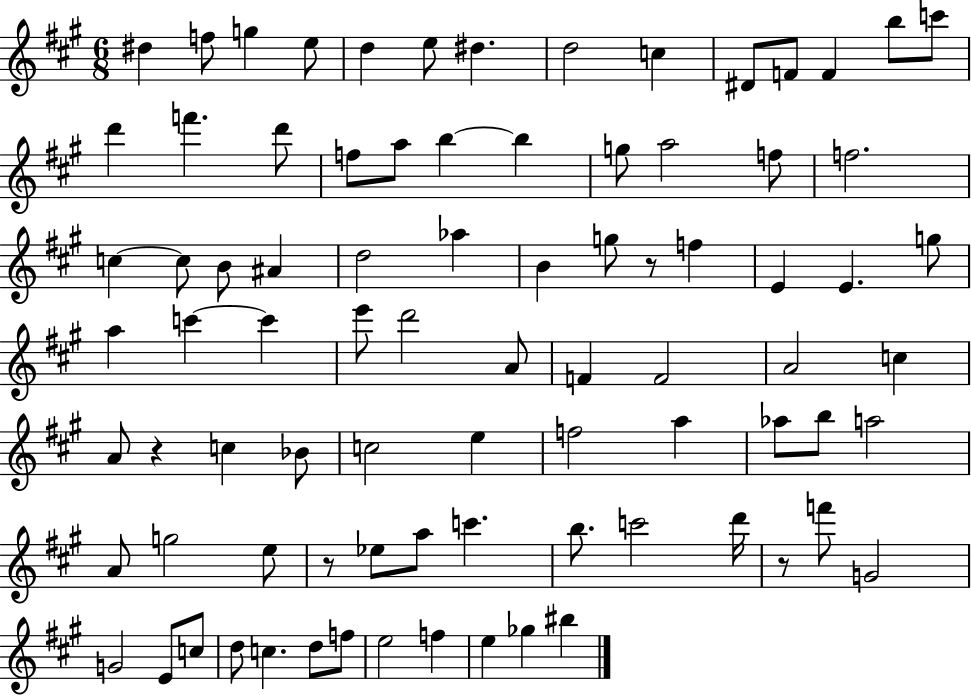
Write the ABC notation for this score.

X:1
T:
M:6/8
L:1/8
K:A
^d2 =f =g2 e | d2 e ^d3 | d4 =c2 | ^D =F =F2 b =c' |
d'2 =f'3 d' | =f a b2- b2 | =g a4 =f | =f6 |
=c2- =c B ^A2 | d4 _a2 | B2 =g z =f2 | E2 E3 =g |
a2 =c'2- =c'2 | e' d'4 A | =F2 =F4 | A4 =c2 |
A z2 =c2 _B | =c4 e2 | =f4 a2 | _a b =a4 |
A =g4 e | z _e a =c'3 | b3/2 =c'4 d'/2 | z =f' =G4 |
=G4 E =c | d =c3 d =f | e4 =f2 | e2 _g2 ^b2 |]